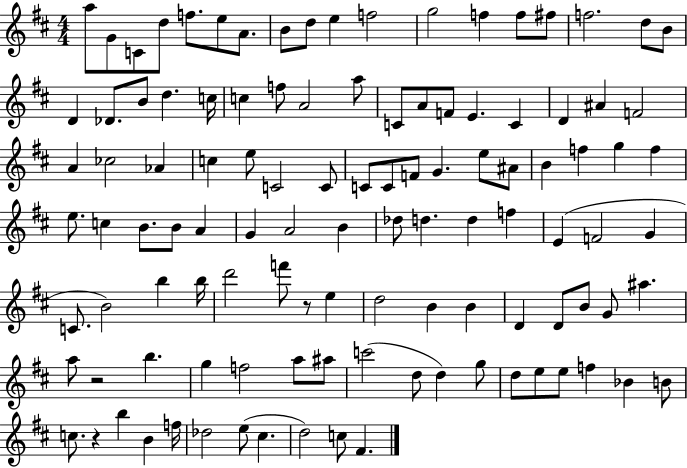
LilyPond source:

{
  \clef treble
  \numericTimeSignature
  \time 4/4
  \key d \major
  a''8 g'8 c'8 d''8 f''8. e''8 a'8. | b'8 d''8 e''4 f''2 | g''2 f''4 f''8 fis''8 | f''2. d''8 b'8 | \break d'4 des'8. b'8 d''4. c''16 | c''4 f''8 a'2 a''8 | c'8 a'8 f'8 e'4. c'4 | d'4 ais'4 f'2 | \break a'4 ces''2 aes'4 | c''4 e''8 c'2 c'8 | c'8 c'8 f'8 g'4. e''8 ais'8 | b'4 f''4 g''4 f''4 | \break e''8. c''4 b'8. b'8 a'4 | g'4 a'2 b'4 | des''8 d''4. d''4 f''4 | e'4( f'2 g'4 | \break c'8. b'2) b''4 b''16 | d'''2 f'''8 r8 e''4 | d''2 b'4 b'4 | d'4 d'8 b'8 g'8 ais''4. | \break a''8 r2 b''4. | g''4 f''2 a''8 ais''8 | c'''2( d''8 d''4) g''8 | d''8 e''8 e''8 f''4 bes'4 b'8 | \break c''8. r4 b''4 b'4 f''16 | des''2 e''8( cis''4. | d''2) c''8 fis'4. | \bar "|."
}